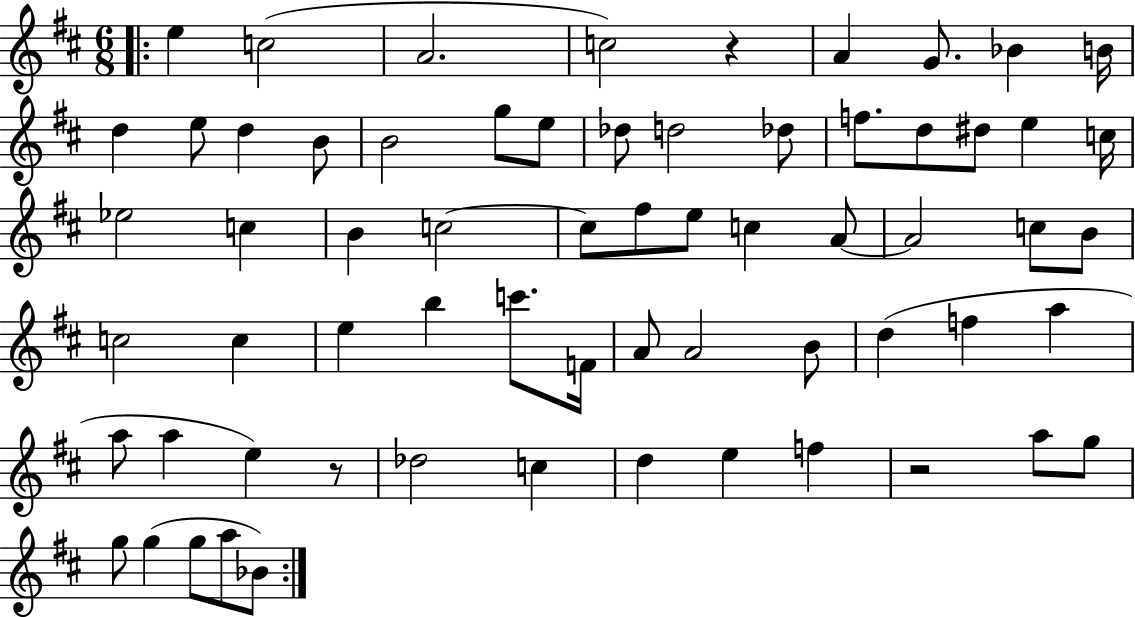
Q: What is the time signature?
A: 6/8